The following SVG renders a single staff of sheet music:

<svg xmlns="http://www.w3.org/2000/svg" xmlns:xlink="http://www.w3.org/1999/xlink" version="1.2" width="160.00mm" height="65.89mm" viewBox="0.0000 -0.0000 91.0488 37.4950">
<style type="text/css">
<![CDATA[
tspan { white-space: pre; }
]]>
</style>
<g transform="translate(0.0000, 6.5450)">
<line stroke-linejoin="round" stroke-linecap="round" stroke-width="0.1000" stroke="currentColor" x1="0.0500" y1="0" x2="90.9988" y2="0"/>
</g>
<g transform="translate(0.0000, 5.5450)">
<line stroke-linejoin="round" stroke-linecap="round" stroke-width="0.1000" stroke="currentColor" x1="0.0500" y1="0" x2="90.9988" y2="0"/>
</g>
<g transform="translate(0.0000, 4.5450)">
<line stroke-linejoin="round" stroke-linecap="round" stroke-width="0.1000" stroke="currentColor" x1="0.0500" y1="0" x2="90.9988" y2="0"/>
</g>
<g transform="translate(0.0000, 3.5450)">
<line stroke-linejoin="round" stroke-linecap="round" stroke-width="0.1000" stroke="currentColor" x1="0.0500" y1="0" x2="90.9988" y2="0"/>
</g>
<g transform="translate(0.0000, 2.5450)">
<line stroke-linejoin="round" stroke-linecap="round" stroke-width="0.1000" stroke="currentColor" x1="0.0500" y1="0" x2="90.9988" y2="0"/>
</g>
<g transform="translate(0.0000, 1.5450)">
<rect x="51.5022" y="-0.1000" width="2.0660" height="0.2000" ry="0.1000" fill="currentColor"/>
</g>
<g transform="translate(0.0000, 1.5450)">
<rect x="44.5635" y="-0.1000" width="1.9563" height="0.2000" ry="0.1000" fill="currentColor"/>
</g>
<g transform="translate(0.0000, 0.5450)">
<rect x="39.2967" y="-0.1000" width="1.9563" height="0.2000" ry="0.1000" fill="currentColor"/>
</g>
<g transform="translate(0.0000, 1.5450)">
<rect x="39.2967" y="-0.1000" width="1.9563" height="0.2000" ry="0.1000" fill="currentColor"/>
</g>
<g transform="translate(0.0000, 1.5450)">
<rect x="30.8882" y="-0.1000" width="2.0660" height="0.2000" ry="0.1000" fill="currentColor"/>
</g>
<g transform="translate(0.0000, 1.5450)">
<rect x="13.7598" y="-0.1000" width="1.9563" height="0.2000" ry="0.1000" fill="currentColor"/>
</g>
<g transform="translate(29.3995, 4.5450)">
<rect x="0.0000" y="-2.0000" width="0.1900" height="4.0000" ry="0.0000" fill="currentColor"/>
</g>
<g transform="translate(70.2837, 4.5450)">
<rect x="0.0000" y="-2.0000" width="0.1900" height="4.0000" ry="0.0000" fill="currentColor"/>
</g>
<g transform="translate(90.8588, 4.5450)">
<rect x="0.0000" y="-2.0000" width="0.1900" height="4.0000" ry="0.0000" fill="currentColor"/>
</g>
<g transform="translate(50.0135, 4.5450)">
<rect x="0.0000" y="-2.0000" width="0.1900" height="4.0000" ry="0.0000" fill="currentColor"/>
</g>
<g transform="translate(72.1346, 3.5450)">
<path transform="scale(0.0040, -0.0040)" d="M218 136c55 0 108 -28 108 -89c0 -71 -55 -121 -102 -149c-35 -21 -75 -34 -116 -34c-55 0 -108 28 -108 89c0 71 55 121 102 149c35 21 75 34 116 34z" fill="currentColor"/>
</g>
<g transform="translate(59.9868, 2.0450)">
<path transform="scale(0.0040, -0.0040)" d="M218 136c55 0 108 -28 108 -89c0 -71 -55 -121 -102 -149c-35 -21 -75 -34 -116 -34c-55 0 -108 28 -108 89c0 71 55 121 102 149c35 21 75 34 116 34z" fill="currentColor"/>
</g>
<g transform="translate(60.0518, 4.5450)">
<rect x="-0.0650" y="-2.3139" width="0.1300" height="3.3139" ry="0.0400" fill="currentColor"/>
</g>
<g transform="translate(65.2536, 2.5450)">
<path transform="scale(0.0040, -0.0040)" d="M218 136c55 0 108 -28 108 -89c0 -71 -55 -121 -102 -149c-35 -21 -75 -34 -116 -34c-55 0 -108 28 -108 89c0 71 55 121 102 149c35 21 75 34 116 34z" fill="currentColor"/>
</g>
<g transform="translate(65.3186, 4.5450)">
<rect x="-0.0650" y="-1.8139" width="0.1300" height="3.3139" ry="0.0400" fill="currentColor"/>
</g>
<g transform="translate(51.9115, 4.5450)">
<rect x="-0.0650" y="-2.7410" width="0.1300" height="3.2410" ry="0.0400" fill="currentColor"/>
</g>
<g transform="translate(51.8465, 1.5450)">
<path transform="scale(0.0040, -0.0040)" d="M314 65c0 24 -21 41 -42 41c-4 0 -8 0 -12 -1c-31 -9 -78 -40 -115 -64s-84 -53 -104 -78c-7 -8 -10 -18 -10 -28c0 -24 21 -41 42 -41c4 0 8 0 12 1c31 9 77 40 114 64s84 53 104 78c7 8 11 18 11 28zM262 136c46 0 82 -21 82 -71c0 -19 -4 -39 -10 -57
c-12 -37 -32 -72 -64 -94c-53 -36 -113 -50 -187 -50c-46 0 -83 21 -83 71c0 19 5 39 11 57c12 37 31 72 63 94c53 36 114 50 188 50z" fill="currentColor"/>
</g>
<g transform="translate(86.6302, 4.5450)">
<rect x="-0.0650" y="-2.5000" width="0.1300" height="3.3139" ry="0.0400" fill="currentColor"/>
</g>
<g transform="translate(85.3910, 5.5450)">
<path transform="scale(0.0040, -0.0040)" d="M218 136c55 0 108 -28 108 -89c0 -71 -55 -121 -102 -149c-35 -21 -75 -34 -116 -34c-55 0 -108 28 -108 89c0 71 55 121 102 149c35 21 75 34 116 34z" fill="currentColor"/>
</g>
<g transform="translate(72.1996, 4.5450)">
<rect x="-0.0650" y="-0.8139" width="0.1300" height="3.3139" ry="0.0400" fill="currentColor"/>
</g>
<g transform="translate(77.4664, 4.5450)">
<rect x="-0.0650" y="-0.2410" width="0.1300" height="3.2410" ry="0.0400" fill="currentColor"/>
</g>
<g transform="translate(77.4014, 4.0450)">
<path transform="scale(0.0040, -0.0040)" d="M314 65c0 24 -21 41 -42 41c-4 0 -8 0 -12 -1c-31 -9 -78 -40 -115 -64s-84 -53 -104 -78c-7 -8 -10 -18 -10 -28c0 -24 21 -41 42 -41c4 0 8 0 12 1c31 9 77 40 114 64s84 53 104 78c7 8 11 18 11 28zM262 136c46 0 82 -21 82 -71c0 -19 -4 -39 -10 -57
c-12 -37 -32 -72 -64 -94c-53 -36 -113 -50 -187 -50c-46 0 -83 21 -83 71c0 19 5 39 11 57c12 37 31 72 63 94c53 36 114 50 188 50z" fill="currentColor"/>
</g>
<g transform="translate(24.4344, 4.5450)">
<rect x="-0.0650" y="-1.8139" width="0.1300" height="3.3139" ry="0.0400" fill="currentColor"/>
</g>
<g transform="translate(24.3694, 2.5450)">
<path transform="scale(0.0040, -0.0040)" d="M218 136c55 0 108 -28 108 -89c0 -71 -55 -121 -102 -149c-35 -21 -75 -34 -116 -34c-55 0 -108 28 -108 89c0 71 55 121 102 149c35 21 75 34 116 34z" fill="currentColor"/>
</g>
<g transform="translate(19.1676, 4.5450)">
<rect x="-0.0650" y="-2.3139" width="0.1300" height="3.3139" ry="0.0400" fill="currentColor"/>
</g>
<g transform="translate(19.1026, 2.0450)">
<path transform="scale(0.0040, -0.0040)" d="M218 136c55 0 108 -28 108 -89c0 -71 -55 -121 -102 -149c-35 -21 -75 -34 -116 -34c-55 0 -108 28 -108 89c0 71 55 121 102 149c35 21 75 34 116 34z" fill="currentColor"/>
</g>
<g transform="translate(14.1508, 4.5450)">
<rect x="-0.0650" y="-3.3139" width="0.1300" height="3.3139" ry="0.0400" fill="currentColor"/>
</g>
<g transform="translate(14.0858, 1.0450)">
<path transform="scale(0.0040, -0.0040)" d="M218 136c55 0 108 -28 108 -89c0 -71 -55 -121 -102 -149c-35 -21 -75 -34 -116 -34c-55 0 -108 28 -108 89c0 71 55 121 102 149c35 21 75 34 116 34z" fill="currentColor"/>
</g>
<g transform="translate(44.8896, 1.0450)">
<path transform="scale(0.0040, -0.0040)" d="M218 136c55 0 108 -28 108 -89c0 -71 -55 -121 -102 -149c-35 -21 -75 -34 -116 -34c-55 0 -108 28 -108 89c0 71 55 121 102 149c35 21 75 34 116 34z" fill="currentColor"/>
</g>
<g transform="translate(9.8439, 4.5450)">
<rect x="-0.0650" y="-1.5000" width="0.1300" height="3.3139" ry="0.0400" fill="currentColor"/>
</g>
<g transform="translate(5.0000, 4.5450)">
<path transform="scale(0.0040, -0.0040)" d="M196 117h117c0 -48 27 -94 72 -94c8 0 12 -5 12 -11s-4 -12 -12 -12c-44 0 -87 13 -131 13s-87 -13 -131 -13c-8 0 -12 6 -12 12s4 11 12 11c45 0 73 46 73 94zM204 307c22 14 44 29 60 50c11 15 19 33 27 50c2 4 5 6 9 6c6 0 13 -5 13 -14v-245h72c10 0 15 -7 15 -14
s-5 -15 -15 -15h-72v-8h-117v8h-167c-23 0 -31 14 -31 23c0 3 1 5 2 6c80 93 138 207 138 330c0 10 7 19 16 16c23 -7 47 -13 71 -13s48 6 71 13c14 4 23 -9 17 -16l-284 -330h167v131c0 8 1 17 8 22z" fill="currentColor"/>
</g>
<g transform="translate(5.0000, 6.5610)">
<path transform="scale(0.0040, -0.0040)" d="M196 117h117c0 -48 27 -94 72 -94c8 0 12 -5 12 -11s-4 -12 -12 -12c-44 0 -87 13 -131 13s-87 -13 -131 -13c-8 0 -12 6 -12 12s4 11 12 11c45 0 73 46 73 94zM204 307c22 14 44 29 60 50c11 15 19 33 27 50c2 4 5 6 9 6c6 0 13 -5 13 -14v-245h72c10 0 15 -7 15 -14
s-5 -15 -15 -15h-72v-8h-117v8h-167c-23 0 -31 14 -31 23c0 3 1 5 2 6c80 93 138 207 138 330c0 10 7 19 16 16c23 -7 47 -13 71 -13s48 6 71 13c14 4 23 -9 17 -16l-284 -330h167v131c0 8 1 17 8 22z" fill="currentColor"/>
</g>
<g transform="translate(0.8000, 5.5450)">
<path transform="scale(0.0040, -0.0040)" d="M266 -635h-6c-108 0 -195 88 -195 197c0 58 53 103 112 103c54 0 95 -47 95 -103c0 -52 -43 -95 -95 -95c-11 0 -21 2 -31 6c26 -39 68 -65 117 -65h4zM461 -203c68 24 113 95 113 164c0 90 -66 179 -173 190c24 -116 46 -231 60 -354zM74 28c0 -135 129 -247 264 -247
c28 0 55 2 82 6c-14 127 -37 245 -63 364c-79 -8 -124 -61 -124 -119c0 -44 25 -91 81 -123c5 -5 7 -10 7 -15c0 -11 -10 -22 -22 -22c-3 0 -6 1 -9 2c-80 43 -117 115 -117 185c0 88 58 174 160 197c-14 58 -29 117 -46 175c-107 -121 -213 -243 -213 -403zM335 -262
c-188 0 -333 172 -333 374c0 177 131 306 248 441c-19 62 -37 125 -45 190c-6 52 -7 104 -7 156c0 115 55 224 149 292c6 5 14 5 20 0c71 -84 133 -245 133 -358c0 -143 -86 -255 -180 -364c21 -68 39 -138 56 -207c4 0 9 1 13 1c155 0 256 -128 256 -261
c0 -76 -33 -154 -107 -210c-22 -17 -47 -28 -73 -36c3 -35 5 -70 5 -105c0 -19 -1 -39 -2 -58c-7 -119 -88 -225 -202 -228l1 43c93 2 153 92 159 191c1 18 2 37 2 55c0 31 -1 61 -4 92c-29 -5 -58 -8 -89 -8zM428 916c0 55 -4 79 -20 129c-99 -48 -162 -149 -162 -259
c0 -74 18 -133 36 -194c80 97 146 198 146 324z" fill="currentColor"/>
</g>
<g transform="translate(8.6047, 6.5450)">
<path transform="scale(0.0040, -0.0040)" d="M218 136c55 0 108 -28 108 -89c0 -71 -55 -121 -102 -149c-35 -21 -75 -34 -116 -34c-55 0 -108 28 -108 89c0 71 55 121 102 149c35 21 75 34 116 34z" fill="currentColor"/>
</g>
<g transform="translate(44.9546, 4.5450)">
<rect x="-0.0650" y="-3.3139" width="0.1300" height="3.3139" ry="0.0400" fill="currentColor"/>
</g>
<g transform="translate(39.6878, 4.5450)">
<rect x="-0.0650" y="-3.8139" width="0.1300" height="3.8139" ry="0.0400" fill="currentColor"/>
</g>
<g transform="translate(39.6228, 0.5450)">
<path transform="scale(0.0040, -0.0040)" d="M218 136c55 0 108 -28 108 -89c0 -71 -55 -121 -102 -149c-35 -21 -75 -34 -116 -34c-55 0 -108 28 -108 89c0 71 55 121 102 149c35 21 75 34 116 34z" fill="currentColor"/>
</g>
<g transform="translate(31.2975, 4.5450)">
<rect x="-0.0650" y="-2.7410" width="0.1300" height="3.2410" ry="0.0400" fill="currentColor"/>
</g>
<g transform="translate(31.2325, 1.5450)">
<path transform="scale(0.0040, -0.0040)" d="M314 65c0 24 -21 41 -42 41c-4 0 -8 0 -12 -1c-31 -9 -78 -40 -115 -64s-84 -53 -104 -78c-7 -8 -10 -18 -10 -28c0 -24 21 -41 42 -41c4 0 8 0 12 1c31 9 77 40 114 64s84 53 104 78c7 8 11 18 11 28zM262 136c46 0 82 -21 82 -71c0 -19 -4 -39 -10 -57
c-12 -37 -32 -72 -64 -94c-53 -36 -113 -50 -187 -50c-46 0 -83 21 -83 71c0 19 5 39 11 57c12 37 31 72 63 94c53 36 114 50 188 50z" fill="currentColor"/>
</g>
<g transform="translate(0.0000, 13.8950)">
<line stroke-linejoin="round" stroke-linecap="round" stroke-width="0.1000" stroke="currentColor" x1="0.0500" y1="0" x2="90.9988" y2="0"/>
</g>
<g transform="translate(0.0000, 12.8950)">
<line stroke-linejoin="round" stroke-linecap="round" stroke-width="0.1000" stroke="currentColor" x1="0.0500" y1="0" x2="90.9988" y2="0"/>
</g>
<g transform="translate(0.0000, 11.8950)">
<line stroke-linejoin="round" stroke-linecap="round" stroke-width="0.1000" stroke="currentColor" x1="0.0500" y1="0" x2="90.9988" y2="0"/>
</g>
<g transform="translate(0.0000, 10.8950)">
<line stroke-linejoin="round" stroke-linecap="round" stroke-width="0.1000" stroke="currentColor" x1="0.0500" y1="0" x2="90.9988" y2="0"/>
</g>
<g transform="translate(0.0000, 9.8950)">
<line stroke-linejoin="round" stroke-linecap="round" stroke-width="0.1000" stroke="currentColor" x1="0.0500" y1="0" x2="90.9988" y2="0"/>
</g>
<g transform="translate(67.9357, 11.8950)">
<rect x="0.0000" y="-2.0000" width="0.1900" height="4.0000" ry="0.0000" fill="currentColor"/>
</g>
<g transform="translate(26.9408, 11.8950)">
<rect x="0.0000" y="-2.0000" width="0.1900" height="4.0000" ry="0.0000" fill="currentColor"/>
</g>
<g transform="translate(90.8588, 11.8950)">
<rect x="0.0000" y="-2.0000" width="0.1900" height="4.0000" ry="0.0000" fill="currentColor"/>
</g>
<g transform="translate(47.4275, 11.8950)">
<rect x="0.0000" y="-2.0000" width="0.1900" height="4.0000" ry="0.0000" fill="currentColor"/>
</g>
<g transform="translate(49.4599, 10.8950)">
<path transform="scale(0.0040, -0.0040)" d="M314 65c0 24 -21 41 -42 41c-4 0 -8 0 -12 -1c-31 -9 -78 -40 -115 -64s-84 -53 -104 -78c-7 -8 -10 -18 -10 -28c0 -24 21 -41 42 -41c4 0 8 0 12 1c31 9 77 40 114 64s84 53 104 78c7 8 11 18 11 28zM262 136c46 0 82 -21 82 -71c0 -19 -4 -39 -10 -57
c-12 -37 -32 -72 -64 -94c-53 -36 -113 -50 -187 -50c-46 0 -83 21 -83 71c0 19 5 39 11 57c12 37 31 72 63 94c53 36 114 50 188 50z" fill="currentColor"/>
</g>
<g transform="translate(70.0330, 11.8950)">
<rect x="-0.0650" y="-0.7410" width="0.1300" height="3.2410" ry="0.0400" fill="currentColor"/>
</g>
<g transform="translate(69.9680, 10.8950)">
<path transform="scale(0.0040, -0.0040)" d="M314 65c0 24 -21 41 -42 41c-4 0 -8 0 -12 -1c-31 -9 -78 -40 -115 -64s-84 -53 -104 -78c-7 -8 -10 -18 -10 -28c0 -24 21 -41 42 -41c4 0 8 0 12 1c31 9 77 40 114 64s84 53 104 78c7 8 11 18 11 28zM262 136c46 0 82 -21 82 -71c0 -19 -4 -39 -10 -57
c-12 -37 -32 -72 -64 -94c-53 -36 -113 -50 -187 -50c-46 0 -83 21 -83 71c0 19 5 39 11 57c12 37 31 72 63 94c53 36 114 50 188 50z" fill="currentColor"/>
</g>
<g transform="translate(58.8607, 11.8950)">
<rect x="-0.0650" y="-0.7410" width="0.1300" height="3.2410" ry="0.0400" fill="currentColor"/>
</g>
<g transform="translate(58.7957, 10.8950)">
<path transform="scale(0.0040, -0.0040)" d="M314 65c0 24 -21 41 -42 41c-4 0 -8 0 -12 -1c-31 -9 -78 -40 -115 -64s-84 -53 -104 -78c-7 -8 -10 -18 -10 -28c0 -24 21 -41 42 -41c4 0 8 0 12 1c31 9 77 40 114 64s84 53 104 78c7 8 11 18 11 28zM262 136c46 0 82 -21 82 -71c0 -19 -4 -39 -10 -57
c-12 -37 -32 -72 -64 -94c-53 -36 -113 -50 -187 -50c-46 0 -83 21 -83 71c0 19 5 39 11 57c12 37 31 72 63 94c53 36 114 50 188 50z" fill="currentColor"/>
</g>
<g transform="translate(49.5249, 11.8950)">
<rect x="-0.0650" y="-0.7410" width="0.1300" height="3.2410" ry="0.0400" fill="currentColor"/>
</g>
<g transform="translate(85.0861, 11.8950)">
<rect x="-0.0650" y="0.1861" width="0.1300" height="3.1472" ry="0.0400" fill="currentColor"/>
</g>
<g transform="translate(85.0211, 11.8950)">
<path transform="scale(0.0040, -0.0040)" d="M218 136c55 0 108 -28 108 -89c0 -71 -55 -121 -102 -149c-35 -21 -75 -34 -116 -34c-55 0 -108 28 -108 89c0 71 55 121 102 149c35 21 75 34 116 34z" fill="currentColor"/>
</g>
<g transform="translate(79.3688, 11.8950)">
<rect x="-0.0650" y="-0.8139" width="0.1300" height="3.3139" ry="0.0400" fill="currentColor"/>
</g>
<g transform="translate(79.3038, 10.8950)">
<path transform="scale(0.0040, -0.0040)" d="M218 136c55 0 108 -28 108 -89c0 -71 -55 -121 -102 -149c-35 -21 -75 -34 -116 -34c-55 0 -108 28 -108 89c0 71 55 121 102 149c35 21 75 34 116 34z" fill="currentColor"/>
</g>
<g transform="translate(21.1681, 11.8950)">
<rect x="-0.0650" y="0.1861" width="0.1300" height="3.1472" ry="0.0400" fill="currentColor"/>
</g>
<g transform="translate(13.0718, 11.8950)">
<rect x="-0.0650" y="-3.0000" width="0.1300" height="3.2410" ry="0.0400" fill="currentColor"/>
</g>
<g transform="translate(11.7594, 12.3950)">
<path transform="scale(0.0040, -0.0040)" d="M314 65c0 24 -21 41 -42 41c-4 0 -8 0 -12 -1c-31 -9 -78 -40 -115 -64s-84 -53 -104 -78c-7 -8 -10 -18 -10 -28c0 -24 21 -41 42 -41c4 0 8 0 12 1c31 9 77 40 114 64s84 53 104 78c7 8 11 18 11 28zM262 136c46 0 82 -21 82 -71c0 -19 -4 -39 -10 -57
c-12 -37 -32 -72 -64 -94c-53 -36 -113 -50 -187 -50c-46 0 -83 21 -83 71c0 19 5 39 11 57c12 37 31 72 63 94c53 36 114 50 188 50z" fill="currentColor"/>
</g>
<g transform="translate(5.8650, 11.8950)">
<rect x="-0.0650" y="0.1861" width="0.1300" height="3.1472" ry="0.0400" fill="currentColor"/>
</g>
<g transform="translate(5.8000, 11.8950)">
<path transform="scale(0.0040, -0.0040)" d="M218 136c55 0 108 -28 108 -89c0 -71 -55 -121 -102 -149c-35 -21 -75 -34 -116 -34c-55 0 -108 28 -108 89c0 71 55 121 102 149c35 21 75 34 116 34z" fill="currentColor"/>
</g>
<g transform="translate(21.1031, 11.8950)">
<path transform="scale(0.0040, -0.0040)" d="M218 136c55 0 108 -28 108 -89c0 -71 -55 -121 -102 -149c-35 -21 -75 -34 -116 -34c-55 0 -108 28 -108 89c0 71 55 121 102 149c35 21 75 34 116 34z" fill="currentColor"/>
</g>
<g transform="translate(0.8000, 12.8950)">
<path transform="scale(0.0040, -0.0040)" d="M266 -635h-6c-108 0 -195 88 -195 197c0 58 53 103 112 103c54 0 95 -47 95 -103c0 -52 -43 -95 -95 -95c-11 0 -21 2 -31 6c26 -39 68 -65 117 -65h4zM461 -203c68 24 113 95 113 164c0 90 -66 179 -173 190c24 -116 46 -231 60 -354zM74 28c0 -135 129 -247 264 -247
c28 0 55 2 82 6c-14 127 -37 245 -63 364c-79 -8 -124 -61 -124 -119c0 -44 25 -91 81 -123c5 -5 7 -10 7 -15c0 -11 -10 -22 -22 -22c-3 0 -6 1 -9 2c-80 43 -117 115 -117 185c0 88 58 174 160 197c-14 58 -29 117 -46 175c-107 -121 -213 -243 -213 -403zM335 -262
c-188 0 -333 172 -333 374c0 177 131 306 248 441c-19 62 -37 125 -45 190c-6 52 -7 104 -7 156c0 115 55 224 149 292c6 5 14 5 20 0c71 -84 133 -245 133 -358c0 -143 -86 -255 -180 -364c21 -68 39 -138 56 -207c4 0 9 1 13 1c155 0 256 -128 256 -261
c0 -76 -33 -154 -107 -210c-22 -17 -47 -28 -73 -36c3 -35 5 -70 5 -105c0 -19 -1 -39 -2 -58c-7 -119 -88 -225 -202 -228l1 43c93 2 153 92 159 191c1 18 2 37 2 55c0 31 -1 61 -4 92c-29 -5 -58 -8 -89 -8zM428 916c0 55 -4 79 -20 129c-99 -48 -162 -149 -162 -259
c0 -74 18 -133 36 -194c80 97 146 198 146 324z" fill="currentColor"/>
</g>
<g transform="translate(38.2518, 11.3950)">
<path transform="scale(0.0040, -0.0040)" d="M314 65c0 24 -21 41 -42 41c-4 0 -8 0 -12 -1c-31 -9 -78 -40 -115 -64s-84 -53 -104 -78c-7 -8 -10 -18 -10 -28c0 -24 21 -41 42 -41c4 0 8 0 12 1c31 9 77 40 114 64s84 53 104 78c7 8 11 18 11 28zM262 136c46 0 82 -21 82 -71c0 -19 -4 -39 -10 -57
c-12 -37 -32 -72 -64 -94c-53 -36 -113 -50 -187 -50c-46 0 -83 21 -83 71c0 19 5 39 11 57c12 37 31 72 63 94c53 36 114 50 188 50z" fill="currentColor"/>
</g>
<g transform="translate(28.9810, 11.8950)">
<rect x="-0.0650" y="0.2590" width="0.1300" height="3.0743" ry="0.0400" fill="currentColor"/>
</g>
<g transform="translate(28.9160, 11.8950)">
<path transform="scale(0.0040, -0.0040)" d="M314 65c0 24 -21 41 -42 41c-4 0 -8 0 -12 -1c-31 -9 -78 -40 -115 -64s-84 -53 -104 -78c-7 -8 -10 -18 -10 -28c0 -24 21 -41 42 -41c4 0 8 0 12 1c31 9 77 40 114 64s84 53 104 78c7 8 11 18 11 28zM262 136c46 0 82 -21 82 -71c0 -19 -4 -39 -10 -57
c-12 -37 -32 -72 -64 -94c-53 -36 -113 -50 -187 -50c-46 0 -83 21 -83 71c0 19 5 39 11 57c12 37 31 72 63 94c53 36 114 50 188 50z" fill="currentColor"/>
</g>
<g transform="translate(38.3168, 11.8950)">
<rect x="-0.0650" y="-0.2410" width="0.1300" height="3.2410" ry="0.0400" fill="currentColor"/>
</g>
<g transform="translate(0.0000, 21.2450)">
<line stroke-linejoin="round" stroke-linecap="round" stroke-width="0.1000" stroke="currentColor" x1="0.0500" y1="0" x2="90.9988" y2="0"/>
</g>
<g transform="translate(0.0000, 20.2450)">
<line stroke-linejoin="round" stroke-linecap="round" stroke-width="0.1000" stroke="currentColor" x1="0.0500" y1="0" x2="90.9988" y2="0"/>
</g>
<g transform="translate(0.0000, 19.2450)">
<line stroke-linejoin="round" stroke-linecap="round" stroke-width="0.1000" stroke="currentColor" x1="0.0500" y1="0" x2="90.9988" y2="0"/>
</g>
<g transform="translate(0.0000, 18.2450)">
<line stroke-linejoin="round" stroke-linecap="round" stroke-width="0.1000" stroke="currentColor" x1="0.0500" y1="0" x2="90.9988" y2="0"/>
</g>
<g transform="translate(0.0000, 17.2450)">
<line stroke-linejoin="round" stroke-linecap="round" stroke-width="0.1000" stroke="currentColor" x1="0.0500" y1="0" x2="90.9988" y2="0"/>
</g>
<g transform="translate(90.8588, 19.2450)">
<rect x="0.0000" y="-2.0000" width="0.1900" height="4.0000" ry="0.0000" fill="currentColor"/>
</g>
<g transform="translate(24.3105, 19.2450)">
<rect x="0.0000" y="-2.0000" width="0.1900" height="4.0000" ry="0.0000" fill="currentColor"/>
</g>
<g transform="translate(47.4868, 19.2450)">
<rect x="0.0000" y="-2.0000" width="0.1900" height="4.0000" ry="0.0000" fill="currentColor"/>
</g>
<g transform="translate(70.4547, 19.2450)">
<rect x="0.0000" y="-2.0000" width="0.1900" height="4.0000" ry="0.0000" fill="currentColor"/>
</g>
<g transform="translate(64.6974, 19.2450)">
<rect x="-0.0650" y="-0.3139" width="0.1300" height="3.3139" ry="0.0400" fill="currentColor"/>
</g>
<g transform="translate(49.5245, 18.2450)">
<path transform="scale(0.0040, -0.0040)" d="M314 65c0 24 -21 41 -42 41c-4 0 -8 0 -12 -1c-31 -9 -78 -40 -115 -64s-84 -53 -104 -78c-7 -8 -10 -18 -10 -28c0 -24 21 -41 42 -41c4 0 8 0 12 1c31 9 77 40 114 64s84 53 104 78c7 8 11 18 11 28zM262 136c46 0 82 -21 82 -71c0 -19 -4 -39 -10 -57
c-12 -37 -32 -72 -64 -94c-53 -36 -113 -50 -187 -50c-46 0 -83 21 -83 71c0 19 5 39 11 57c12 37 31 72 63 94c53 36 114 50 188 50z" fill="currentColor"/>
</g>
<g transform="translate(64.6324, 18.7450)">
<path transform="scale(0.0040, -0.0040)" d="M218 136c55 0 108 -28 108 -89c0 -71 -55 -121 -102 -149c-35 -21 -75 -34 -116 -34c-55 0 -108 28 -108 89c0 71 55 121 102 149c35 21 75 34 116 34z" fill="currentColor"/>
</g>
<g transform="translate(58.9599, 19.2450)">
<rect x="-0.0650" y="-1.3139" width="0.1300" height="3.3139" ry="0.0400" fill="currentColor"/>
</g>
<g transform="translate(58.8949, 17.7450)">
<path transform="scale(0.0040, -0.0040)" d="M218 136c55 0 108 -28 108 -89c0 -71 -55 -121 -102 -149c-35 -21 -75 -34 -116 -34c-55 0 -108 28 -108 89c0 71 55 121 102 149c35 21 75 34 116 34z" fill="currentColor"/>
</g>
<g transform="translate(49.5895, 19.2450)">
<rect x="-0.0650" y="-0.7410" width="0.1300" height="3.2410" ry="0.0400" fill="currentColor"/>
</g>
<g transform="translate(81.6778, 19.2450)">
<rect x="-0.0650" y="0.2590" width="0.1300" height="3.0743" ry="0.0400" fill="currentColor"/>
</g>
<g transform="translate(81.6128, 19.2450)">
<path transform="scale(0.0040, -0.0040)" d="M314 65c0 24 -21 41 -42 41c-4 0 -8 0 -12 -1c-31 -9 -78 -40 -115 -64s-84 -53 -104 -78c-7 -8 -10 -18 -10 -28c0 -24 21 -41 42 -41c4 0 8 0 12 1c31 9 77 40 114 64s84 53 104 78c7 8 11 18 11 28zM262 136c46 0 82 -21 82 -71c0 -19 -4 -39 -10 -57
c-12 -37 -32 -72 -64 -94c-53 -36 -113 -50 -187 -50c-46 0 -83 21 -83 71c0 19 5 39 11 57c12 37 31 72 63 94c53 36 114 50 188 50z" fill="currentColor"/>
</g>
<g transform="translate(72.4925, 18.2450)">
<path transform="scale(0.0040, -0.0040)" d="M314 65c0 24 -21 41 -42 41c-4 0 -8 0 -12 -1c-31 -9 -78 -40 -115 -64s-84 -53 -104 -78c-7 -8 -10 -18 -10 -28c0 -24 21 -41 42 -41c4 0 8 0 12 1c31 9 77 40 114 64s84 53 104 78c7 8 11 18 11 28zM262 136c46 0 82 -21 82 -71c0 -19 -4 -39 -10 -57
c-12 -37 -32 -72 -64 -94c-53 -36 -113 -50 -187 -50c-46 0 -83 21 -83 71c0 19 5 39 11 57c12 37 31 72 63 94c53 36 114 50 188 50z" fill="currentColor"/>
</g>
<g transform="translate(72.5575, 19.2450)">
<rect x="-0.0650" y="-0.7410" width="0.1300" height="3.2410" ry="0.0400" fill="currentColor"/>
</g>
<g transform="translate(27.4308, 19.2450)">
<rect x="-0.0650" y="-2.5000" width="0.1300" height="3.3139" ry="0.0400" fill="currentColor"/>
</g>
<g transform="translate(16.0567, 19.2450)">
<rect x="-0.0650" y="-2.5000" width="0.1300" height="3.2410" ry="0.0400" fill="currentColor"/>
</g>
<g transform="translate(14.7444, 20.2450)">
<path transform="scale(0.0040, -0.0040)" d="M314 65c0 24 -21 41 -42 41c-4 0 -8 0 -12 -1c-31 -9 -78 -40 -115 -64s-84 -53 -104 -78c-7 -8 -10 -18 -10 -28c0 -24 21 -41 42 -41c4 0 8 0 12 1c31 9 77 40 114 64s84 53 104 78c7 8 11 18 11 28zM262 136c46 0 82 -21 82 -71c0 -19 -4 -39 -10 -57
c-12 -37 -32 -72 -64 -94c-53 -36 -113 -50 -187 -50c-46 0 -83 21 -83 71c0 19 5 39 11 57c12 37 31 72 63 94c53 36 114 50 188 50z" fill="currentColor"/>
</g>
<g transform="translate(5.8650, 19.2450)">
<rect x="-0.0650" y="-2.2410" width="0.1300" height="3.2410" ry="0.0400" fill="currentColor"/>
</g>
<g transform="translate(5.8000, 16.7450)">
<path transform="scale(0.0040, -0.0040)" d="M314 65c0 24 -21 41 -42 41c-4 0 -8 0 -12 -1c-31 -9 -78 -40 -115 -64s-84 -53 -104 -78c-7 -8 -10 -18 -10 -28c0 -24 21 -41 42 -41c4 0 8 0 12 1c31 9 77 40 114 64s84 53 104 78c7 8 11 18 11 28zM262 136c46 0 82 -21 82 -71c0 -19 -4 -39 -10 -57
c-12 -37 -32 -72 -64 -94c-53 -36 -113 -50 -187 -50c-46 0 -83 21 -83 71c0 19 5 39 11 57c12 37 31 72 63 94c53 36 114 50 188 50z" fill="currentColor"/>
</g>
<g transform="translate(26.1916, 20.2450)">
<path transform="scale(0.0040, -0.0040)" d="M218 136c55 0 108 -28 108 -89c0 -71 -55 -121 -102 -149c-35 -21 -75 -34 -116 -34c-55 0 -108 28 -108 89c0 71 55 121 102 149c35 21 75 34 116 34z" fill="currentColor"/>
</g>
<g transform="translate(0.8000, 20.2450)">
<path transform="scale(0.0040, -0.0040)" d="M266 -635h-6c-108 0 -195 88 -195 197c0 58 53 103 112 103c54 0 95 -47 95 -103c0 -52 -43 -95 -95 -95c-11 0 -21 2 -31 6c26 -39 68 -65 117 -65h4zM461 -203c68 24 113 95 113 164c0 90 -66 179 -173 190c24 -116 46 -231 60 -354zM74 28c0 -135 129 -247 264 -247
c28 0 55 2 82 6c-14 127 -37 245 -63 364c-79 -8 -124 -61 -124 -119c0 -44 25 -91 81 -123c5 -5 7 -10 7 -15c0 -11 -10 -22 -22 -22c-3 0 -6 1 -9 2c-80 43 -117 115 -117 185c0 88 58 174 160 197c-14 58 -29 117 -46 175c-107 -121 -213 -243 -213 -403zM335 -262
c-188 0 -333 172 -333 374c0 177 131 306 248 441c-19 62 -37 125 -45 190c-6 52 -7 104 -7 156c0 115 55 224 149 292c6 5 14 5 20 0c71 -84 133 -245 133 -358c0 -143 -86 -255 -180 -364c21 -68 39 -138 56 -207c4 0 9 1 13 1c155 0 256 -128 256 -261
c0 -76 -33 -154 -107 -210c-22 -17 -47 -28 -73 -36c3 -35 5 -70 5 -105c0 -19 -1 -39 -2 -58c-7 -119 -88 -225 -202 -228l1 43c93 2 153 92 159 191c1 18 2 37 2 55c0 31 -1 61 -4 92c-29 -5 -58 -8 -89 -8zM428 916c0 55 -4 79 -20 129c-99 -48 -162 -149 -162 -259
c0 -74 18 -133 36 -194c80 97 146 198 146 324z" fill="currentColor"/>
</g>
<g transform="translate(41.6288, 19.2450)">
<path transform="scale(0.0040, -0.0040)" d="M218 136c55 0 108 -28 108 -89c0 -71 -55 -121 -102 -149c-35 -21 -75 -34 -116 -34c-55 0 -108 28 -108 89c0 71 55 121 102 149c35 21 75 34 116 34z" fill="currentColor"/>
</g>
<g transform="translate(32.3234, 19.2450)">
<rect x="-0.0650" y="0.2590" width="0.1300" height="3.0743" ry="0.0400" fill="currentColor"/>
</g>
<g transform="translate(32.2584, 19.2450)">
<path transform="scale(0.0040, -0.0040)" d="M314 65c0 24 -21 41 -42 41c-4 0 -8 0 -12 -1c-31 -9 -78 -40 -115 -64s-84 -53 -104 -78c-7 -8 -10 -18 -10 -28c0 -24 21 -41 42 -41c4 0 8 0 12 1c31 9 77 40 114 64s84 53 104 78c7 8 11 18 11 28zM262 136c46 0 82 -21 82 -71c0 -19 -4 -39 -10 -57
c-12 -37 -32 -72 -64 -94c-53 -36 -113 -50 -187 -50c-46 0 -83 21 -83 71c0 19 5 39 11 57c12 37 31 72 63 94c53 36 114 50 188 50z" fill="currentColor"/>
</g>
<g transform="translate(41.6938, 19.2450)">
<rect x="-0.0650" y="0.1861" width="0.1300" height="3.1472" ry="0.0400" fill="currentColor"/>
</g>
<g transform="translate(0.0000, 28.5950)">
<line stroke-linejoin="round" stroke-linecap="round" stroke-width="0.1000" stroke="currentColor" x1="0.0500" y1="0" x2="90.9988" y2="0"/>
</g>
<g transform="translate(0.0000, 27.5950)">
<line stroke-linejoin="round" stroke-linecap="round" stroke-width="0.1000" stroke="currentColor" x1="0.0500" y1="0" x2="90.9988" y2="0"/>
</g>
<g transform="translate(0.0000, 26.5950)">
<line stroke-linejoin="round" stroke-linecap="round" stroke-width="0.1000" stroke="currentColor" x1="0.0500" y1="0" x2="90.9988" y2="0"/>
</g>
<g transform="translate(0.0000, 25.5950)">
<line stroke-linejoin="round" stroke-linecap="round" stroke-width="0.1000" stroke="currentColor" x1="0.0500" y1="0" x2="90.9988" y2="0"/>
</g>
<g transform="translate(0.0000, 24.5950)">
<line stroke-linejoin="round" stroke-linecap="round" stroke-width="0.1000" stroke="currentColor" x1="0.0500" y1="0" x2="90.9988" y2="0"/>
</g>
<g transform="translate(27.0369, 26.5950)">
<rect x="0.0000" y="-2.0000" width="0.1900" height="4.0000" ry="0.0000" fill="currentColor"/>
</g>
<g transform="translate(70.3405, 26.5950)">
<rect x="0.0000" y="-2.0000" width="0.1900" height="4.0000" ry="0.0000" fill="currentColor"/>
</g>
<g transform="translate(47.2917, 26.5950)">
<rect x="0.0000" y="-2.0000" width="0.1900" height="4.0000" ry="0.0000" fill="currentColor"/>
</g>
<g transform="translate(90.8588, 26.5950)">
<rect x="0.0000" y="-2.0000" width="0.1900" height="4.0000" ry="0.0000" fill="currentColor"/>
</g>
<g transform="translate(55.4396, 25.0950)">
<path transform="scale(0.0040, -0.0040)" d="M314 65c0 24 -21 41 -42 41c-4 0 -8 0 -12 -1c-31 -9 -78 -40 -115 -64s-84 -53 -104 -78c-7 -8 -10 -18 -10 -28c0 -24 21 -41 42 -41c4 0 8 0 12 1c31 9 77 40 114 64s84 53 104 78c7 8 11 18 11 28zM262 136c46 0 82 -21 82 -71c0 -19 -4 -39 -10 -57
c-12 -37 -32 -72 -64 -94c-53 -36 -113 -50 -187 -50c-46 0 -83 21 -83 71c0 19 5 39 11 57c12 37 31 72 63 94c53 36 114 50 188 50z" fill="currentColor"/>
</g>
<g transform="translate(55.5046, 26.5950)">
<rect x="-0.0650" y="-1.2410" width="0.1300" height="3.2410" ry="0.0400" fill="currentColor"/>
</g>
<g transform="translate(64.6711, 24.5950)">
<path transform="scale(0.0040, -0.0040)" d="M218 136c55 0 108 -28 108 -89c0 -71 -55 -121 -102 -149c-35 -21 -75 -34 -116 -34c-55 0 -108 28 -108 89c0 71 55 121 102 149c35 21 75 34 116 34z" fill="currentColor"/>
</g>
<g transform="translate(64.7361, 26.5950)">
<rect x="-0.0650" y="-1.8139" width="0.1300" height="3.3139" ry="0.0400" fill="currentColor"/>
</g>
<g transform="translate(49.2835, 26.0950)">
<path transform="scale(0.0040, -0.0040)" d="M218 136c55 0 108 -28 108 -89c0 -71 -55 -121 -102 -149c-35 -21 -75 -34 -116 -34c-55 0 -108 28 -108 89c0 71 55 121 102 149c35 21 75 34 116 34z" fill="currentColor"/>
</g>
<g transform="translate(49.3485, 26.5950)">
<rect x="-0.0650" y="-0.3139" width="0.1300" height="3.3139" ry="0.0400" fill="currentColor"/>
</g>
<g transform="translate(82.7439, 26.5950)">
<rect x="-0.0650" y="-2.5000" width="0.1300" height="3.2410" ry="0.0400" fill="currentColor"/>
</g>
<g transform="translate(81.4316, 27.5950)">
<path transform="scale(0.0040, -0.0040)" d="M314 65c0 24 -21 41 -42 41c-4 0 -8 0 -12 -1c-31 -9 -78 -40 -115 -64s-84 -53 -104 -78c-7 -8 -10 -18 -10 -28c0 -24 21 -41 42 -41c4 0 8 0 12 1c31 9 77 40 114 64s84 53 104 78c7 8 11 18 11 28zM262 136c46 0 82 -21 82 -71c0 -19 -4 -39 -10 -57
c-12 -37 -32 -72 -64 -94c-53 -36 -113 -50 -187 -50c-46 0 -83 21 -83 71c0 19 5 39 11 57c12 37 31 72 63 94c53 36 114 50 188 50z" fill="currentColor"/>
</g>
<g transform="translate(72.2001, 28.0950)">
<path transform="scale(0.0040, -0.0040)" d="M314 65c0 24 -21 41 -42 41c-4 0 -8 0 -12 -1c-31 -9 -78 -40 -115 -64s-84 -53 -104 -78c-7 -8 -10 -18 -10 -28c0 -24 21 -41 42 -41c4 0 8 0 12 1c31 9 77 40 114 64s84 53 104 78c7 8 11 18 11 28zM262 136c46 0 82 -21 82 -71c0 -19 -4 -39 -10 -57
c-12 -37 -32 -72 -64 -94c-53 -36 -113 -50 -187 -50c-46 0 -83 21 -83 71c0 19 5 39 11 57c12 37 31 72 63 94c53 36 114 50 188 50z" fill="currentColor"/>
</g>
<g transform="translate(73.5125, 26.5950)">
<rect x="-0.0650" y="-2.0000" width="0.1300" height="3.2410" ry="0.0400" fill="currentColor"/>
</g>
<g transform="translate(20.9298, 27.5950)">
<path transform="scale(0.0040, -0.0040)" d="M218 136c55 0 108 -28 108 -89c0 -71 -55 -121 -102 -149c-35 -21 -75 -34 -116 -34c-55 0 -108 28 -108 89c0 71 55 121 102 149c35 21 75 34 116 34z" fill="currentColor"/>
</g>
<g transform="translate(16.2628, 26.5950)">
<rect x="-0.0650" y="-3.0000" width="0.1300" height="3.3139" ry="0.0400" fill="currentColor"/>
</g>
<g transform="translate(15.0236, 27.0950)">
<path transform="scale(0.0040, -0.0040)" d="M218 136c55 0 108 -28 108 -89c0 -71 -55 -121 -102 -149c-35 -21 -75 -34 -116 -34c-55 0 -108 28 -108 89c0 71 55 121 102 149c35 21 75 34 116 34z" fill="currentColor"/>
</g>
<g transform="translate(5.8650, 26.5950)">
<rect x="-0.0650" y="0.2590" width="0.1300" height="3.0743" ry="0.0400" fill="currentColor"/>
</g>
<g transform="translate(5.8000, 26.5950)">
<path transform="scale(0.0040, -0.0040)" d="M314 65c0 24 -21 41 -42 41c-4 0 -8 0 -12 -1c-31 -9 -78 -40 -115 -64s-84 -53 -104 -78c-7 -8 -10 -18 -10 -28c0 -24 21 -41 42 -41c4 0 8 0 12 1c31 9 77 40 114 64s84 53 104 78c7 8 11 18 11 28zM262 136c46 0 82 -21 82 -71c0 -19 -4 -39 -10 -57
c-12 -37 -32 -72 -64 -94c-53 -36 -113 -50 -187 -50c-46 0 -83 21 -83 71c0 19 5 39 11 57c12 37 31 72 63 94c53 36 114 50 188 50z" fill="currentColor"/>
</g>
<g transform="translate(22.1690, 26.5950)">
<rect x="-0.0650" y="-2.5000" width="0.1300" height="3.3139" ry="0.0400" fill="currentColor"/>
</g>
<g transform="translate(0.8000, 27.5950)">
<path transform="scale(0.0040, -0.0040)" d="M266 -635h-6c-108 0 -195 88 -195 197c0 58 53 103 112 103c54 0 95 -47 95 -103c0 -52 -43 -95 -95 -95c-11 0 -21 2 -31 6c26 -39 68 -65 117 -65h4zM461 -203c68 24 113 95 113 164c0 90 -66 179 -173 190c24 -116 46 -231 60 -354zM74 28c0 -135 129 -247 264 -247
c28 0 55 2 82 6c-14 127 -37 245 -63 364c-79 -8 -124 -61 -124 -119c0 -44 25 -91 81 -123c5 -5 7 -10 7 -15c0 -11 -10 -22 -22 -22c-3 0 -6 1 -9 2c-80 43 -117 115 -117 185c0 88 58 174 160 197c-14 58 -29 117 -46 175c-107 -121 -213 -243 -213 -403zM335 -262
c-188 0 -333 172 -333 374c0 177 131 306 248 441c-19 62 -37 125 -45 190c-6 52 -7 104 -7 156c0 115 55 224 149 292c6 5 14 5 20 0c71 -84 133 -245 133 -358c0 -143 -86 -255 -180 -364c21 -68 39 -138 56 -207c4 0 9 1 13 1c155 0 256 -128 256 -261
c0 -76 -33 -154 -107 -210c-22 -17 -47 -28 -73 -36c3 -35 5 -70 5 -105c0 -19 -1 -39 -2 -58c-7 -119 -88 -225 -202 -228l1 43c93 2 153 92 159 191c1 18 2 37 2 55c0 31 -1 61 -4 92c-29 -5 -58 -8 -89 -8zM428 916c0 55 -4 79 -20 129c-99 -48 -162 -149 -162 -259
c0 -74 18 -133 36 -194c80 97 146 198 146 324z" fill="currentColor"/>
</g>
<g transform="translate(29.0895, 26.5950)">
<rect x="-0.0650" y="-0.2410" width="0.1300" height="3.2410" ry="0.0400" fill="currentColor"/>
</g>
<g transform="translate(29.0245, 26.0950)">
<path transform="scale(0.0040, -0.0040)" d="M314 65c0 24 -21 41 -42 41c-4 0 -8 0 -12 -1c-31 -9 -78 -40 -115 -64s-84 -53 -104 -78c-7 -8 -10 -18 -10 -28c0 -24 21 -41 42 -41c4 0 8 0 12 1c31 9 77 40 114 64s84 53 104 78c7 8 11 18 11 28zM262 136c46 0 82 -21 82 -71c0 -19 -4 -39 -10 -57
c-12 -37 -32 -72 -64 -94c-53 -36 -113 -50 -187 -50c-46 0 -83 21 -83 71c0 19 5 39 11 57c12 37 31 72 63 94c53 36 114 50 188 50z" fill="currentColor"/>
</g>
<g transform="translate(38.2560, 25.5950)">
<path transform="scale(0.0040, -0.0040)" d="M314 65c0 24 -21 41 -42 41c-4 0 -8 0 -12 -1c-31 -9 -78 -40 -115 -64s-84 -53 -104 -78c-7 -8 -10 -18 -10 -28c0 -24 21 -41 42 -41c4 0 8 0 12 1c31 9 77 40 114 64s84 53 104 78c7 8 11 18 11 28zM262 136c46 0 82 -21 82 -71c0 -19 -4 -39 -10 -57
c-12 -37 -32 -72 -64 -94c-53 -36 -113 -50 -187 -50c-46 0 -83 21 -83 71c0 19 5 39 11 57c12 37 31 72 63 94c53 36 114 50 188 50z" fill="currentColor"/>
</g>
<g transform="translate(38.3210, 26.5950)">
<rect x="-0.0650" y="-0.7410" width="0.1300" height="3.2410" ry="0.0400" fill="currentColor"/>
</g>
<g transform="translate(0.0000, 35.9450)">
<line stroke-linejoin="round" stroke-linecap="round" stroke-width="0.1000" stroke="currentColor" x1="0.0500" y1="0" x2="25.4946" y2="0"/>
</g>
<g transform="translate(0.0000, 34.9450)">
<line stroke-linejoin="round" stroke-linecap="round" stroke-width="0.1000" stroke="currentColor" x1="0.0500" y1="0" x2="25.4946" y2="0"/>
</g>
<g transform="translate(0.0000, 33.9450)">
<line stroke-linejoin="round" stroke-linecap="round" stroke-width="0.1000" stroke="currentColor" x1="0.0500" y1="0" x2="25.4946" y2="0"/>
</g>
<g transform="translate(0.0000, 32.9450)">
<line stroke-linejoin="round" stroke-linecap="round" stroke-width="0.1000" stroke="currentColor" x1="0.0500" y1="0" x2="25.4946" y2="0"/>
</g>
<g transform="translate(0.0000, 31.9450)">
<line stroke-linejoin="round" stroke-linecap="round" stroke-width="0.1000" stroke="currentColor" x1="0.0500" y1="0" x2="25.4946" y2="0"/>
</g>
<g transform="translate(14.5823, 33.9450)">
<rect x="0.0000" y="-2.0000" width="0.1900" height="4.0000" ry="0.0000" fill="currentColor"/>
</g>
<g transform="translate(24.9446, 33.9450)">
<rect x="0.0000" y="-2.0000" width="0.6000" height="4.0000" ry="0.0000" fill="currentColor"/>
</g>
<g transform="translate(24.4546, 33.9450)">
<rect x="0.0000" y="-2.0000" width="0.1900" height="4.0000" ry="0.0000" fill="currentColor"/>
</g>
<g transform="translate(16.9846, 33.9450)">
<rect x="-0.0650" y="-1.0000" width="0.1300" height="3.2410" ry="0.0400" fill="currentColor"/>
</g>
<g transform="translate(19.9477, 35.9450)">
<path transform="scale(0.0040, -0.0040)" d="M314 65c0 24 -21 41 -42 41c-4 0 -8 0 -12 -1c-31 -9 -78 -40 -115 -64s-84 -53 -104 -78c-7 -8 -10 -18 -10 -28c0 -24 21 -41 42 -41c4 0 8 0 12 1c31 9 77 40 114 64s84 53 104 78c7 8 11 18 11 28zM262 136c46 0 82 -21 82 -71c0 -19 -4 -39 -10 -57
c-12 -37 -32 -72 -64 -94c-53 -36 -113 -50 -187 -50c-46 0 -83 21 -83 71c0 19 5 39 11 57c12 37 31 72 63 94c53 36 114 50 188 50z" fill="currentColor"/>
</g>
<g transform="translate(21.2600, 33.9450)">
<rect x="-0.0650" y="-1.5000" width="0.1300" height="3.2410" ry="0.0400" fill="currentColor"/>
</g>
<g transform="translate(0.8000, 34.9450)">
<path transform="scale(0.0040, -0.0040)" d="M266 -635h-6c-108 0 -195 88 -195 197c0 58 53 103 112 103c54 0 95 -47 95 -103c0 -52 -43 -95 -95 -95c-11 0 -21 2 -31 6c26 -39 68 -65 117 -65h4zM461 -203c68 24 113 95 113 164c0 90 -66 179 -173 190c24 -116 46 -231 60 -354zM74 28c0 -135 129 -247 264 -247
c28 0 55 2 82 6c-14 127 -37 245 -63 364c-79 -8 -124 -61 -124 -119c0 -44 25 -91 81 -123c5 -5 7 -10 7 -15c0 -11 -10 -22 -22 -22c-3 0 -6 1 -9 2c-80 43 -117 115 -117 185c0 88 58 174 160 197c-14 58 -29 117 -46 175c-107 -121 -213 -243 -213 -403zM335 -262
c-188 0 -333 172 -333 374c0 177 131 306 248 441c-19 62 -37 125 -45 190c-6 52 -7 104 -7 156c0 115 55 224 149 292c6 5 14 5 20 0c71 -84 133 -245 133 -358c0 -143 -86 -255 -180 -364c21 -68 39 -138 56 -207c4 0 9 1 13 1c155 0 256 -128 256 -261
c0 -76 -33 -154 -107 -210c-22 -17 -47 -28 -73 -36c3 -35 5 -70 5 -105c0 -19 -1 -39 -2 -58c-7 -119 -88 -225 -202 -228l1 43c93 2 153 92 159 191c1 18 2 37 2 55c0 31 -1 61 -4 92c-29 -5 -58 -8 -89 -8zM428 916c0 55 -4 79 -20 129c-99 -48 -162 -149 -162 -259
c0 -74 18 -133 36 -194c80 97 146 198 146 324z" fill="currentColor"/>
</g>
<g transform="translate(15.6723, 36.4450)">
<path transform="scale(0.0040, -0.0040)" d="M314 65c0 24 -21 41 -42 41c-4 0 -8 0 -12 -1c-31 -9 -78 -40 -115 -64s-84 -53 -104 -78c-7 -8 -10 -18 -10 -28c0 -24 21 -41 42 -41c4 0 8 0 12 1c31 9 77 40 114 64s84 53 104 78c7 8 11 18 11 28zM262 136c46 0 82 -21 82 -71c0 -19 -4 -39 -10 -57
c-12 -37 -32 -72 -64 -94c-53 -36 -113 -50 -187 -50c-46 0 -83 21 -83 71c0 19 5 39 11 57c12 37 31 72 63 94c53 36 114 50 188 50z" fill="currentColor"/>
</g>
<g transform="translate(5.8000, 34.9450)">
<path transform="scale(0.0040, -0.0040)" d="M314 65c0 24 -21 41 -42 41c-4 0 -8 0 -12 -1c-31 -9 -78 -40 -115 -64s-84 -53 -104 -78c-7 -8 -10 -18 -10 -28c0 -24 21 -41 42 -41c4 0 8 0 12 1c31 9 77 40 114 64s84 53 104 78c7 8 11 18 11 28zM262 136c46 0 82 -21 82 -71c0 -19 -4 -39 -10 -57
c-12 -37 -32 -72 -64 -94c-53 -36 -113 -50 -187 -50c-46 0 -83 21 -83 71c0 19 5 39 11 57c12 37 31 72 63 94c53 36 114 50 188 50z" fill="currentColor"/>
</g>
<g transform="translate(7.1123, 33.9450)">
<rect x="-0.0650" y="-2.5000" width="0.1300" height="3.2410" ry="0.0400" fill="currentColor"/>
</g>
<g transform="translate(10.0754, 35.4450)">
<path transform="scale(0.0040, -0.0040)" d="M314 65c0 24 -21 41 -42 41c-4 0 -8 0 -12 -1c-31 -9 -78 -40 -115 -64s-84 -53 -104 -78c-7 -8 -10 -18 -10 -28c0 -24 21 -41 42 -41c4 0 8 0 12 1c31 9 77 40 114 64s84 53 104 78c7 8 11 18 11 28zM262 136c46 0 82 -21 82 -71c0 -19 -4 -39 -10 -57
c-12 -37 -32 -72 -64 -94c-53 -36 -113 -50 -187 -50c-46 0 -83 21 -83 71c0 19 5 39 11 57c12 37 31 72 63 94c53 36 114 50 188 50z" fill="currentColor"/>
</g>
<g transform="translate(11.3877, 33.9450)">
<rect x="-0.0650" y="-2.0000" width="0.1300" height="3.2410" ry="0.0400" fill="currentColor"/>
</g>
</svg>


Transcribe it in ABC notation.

X:1
T:
M:4/4
L:1/8
K:C
E2 b2 g2 f2 | a4 c'2 b2 | a4 g2 f2 | d2 c4 G2 |
B2 A4 B2 | B4 c4 | d4 d4 | d4 d2 B2 |
g4 G4 | G2 B4 B2 | d4 e2 c2 | d4 B4 |
B4 A2 G2 | c4 d4 | c2 e4 f2 | F4 G4 |
G4 F4 | D4 E4 |]